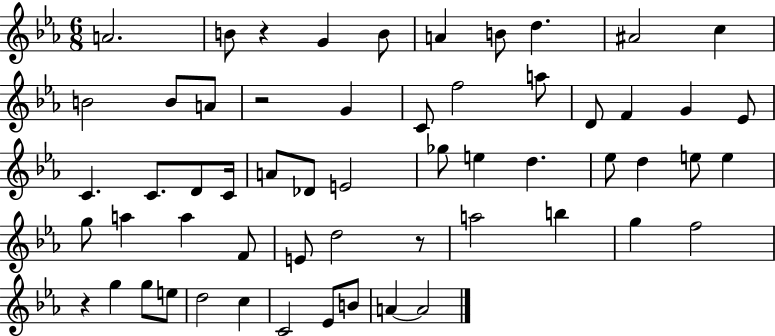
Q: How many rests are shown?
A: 4